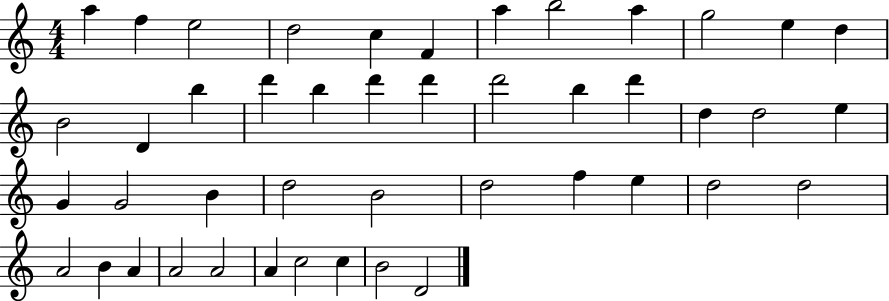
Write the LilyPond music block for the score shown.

{
  \clef treble
  \numericTimeSignature
  \time 4/4
  \key c \major
  a''4 f''4 e''2 | d''2 c''4 f'4 | a''4 b''2 a''4 | g''2 e''4 d''4 | \break b'2 d'4 b''4 | d'''4 b''4 d'''4 d'''4 | d'''2 b''4 d'''4 | d''4 d''2 e''4 | \break g'4 g'2 b'4 | d''2 b'2 | d''2 f''4 e''4 | d''2 d''2 | \break a'2 b'4 a'4 | a'2 a'2 | a'4 c''2 c''4 | b'2 d'2 | \break \bar "|."
}